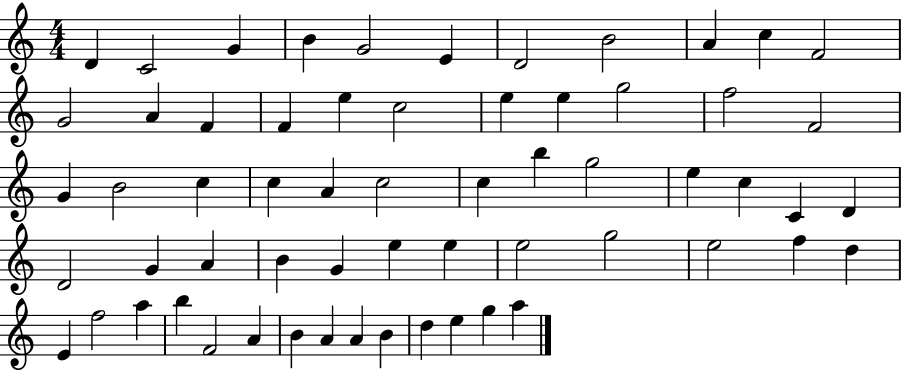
D4/q C4/h G4/q B4/q G4/h E4/q D4/h B4/h A4/q C5/q F4/h G4/h A4/q F4/q F4/q E5/q C5/h E5/q E5/q G5/h F5/h F4/h G4/q B4/h C5/q C5/q A4/q C5/h C5/q B5/q G5/h E5/q C5/q C4/q D4/q D4/h G4/q A4/q B4/q G4/q E5/q E5/q E5/h G5/h E5/h F5/q D5/q E4/q F5/h A5/q B5/q F4/h A4/q B4/q A4/q A4/q B4/q D5/q E5/q G5/q A5/q